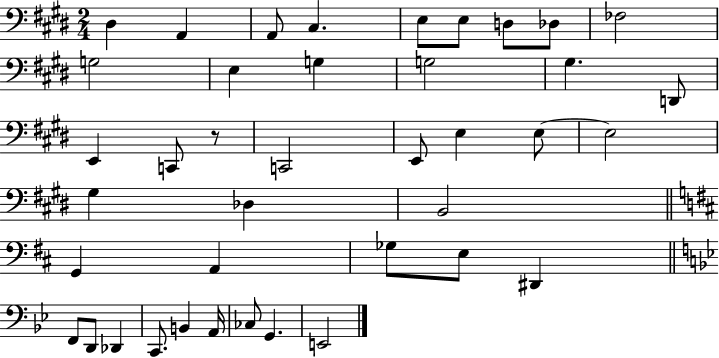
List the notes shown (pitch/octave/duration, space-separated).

D#3/q A2/q A2/e C#3/q. E3/e E3/e D3/e Db3/e Fb3/h G3/h E3/q G3/q G3/h G#3/q. D2/e E2/q C2/e R/e C2/h E2/e E3/q E3/e E3/h G#3/q Db3/q B2/h G2/q A2/q Gb3/e E3/e D#2/q F2/e D2/e Db2/q C2/e. B2/q A2/s Cb3/e G2/q. E2/h